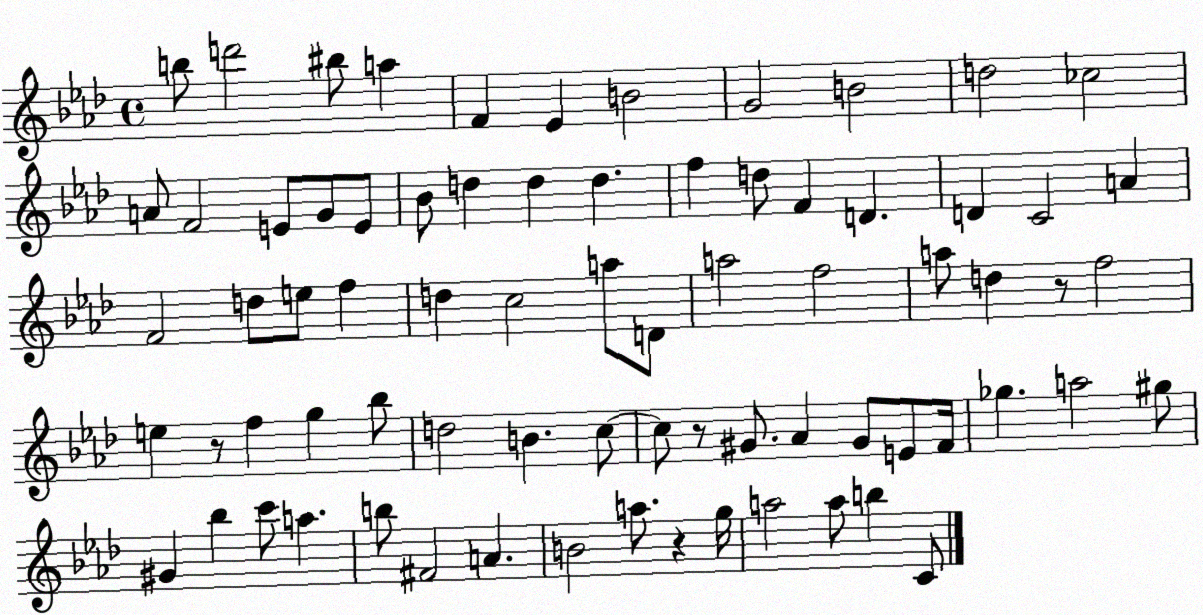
X:1
T:
M:C
L:1/8
K:Ab
=b =d'4 ^b =a2 | F2 E2 =B4 | G4 =B4 | =d4 _c4 |
=A F4 =E G =E | B =d2 =d2 =d3 | f2 =d F2 =D3 | =D2 C4 =A2 |
F4 =d =e f2 | =d2 c4 =a =D | =a4 f4 | =a =d2 z f4 |
=e2 z f2 g2 b | =d4 =B3 c- | c z ^G3/2 A2 ^G =E F/2 | _g3 =a4 ^g |
^G2 b2 c' =a3 | =b ^F4 =A3 | =B4 =a3/2 z2 g/2 | =a4 =a =b2 C |]